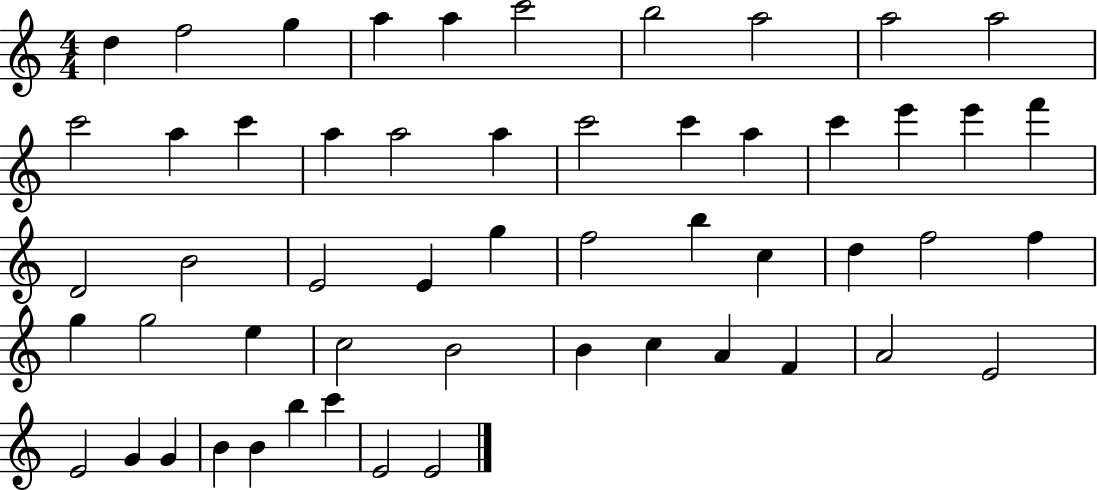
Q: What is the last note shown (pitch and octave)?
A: E4